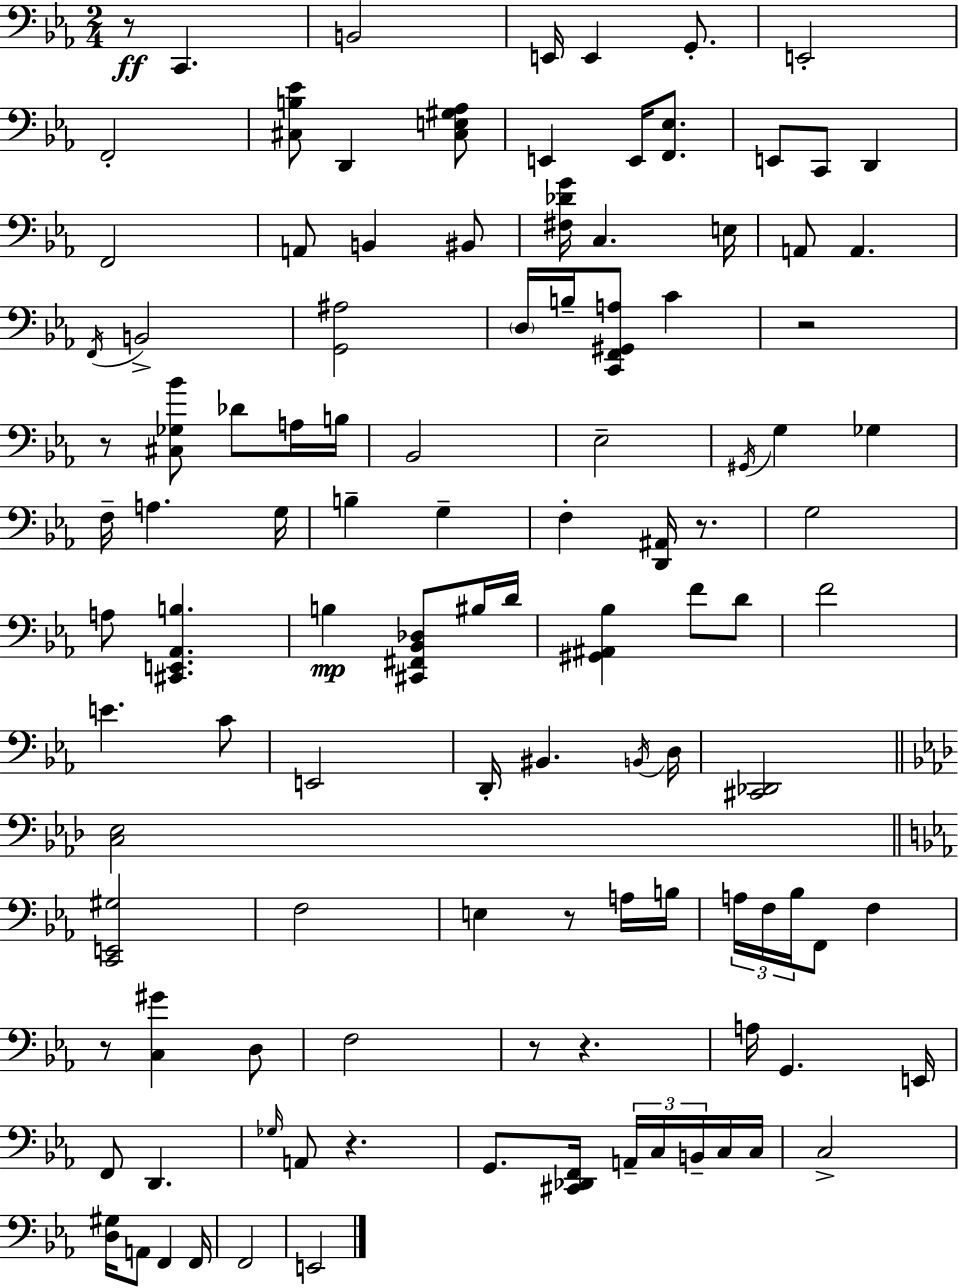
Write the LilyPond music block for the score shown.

{
  \clef bass
  \numericTimeSignature
  \time 2/4
  \key ees \major
  r8\ff c,4. | b,2 | e,16 e,4 g,8.-. | e,2-. | \break f,2-. | <cis b ees'>8 d,4 <cis e gis aes>8 | e,4 e,16 <f, ees>8. | e,8 c,8 d,4 | \break f,2 | a,8 b,4 bis,8 | <fis des' g'>16 c4. e16 | a,8 a,4. | \break \acciaccatura { f,16 } b,2-> | <g, ais>2 | \parenthesize d16 b16-- <c, f, gis, a>8 c'4 | r2 | \break r8 <cis ges bes'>8 des'8 a16 b16 | bes,2 | ees2-- | \acciaccatura { gis,16 } g4 ges4 | \break f16-- a4. g16 | b4-- g4-- | f4-. <d, ais,>16 r8. | g2 | \break a8 <cis, e, aes, b>4. | b4\mp <cis, fis, bes, des>8 bis16 d'16 | <gis, ais, bes>4 f'8 d'8 | f'2 | \break e'4. c'8 | e,2 | d,16-. bis,4. \acciaccatura { b,16 } d16 | <cis, des,>2 | \break \bar "||" \break \key f \minor <c ees>2 | \bar "||" \break \key ees \major <c, e, gis>2 | f2 | e4 r8 a16 b16 | \tuplet 3/2 { a16 f16 bes16 } f,8 f4 | \break r8 <c gis'>4 d8 | f2 | r8 r4. | a16 g,4. e,16 | \break f,8 d,4. | \grace { ges16 } a,8 r4. | g,8. <cis, des, f,>16 \tuplet 3/2 { a,16-- c16 b,16-- } c16 c16 | c2-> | \break <d gis>16 a,8 f,4 f,16 | f,2 | e,2 | \bar "|."
}